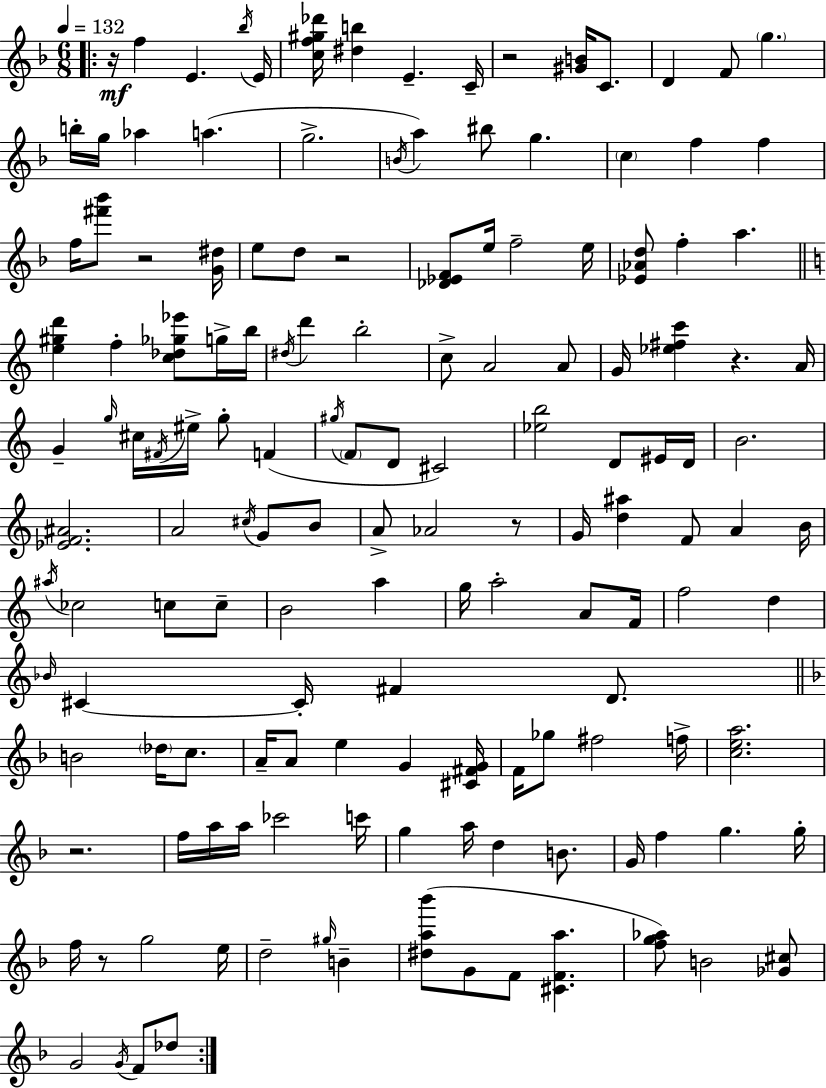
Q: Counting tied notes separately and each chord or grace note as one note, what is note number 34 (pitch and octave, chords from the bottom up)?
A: E5